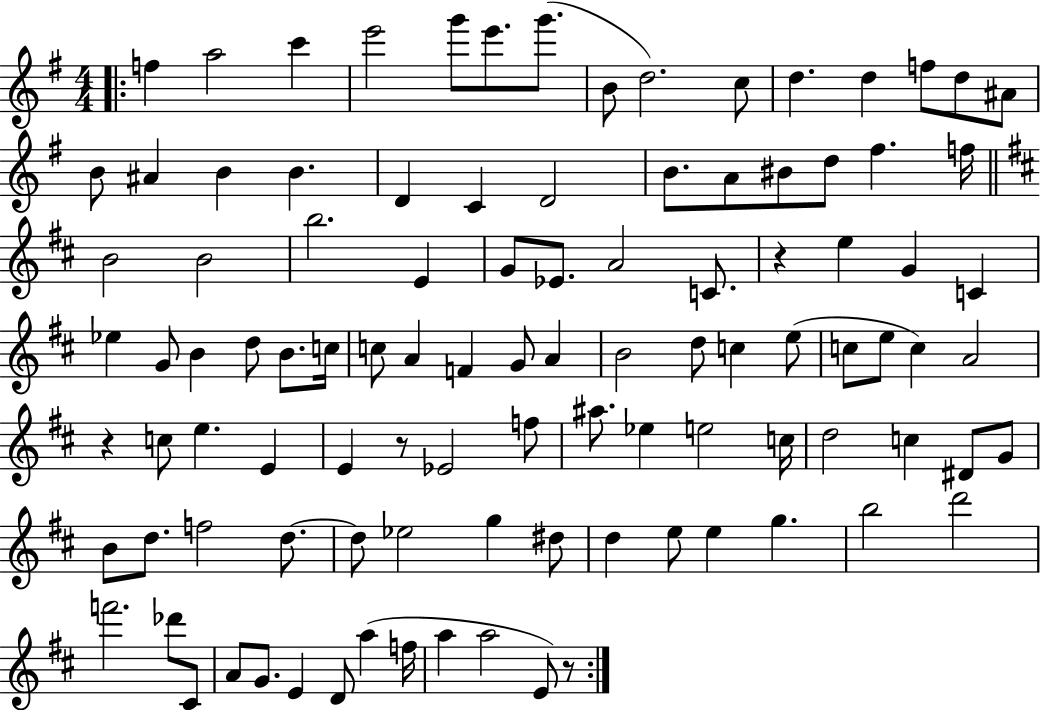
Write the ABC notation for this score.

X:1
T:
M:4/4
L:1/8
K:G
|: =f2 a4 c'2 | e'4 g' e'3/2 (g'3/2 | B d6) c | d3 d2 =f d ^A |
B ^A2 B2 B3 | D2 C2 D4 | B3/2 A ^B d f3 =f/2 ||
K:Bm
B4 B4 | b6 E2 | G _E3/2 A4 =C3/2 | z2 e2 G2 =C2 |
_e2 G B2 d B3/2 =c/2 | =c A2 =F2 G A2 | B4 d =c2 (e | =c e =c2) A4 |
z2 =c e3 E2 | E2 z _E4 =f | ^a3/2 _e2 =e4 =c/2 | d4 =c2 ^D G |
B d3/2 =f4 d3/2- | d _e4 g2 ^d | d2 e e2 g3 | b4 d'4 |
=f'6 _d' C | A G3/2 E2 D (a2 =f/2 | a2 a4 E) z :|